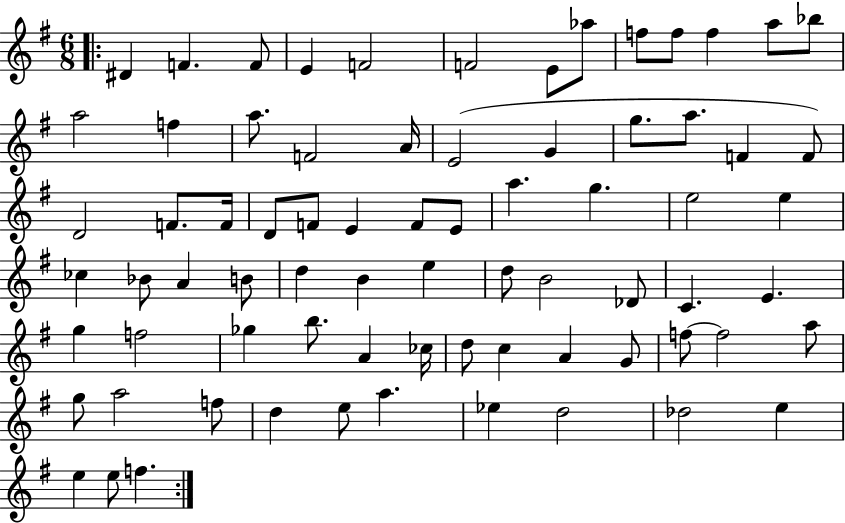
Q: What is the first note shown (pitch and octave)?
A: D#4